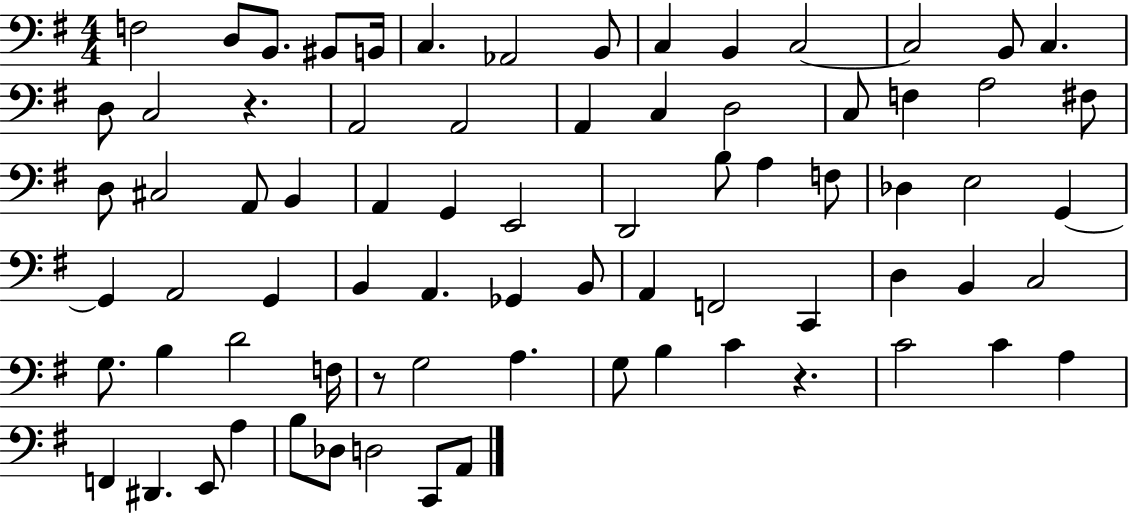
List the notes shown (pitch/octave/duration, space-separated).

F3/h D3/e B2/e. B#2/e B2/s C3/q. Ab2/h B2/e C3/q B2/q C3/h C3/h B2/e C3/q. D3/e C3/h R/q. A2/h A2/h A2/q C3/q D3/h C3/e F3/q A3/h F#3/e D3/e C#3/h A2/e B2/q A2/q G2/q E2/h D2/h B3/e A3/q F3/e Db3/q E3/h G2/q G2/q A2/h G2/q B2/q A2/q. Gb2/q B2/e A2/q F2/h C2/q D3/q B2/q C3/h G3/e. B3/q D4/h F3/s R/e G3/h A3/q. G3/e B3/q C4/q R/q. C4/h C4/q A3/q F2/q D#2/q. E2/e A3/q B3/e Db3/e D3/h C2/e A2/e